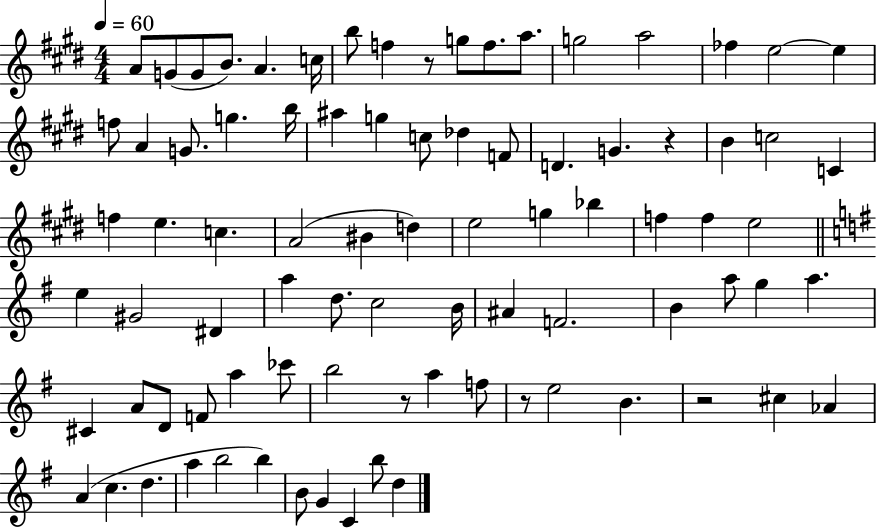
{
  \clef treble
  \numericTimeSignature
  \time 4/4
  \key e \major
  \tempo 4 = 60
  a'8 g'8( g'8 b'8.) a'4. c''16 | b''8 f''4 r8 g''8 f''8. a''8. | g''2 a''2 | fes''4 e''2~ e''4 | \break f''8 a'4 g'8. g''4. b''16 | ais''4 g''4 c''8 des''4 f'8 | d'4. g'4. r4 | b'4 c''2 c'4 | \break f''4 e''4. c''4. | a'2( bis'4 d''4) | e''2 g''4 bes''4 | f''4 f''4 e''2 | \break \bar "||" \break \key g \major e''4 gis'2 dis'4 | a''4 d''8. c''2 b'16 | ais'4 f'2. | b'4 a''8 g''4 a''4. | \break cis'4 a'8 d'8 f'8 a''4 ces'''8 | b''2 r8 a''4 f''8 | r8 e''2 b'4. | r2 cis''4 aes'4 | \break a'4( c''4. d''4. | a''4 b''2 b''4) | b'8 g'4 c'4 b''8 d''4 | \bar "|."
}